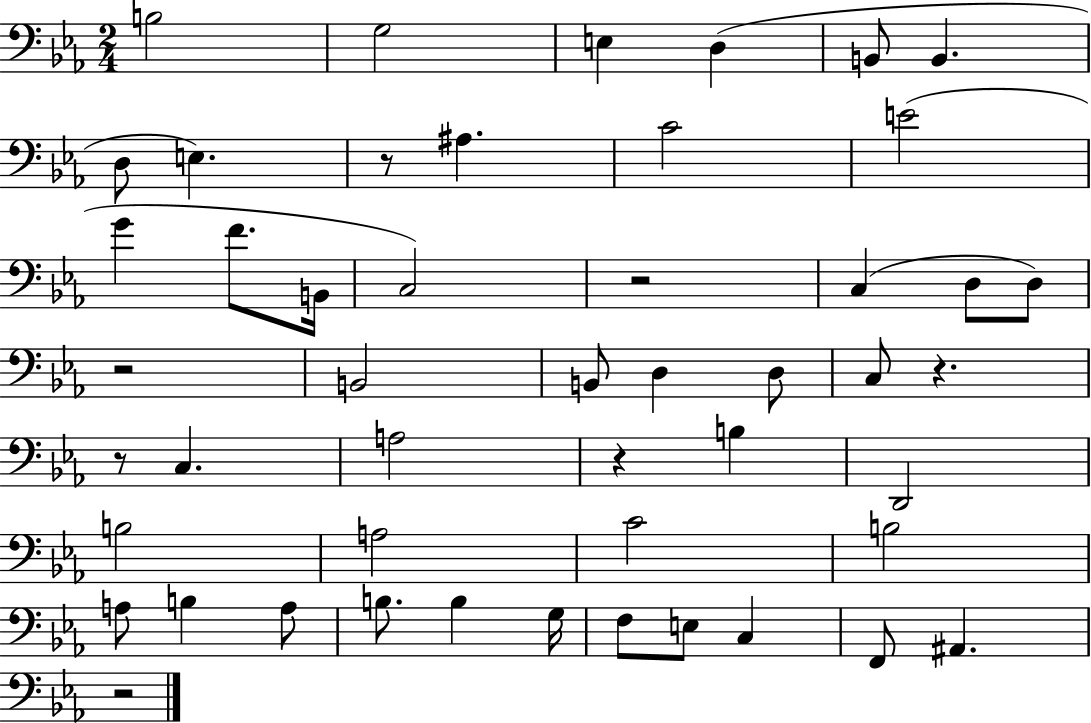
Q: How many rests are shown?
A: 7